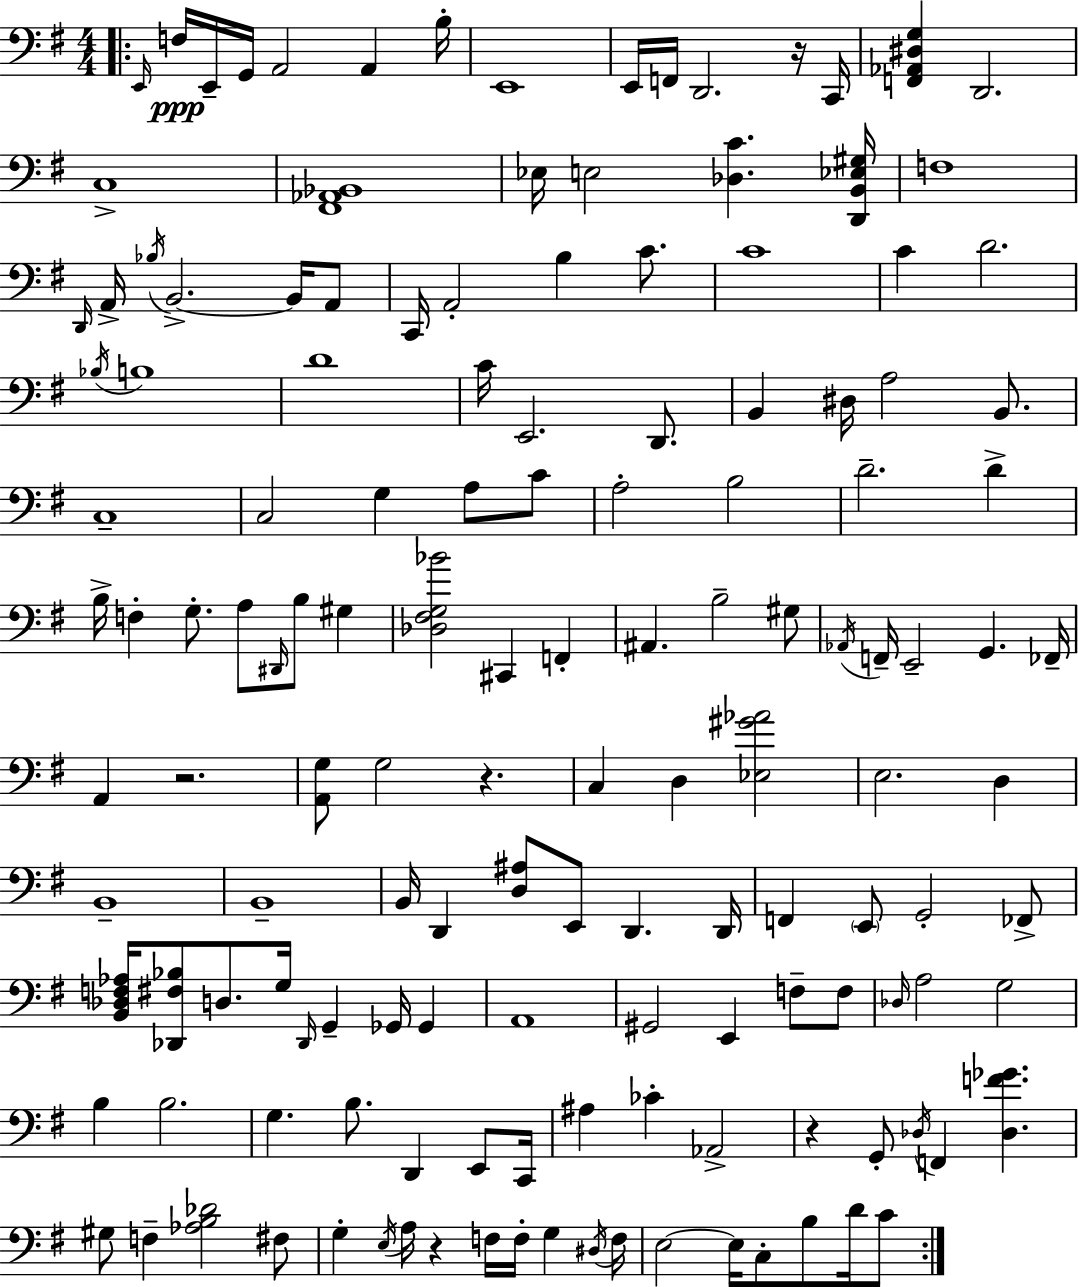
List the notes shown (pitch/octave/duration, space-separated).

{E2/s} F3/s E2/s G2/s A2/h A2/q B3/s E2/w E2/s F2/s D2/h. R/s C2/s [F2,Ab2,D#3,G3]/q D2/h. C3/w [F#2,Ab2,Bb2]/w Eb3/s E3/h [Db3,C4]/q. [D2,B2,Eb3,G#3]/s F3/w {D2/s} A2/s {Bb3/s} B2/h. B2/s A2/e C2/s A2/h B3/q C4/e. C4/w C4/q D4/h. {Bb3/s} B3/w D4/w C4/s E2/h. D2/e. B2/q D#3/s A3/h B2/e. C3/w C3/h G3/q A3/e C4/e A3/h B3/h D4/h. D4/q B3/s F3/q G3/e. A3/e {D#2/s} B3/e G#3/q [Db3,F#3,G3,Bb4]/h C#2/q F2/q A#2/q. B3/h G#3/e {Ab2/s} F2/s E2/h G2/q. Fb2/s A2/q R/h. [A2,G3]/e G3/h R/q. C3/q D3/q [Eb3,G#4,Ab4]/h E3/h. D3/q B2/w B2/w B2/s D2/q [D3,A#3]/e E2/e D2/q. D2/s F2/q E2/e G2/h Fb2/e [B2,Db3,F3,Ab3]/s [Db2,F#3,Bb3]/e D3/e. G3/s {Db2/s} G2/q Gb2/s Gb2/q A2/w G#2/h E2/q F3/e F3/e {Db3/s} A3/h G3/h B3/q B3/h. G3/q. B3/e. D2/q E2/e C2/s A#3/q Cb4/q Ab2/h R/q G2/e {Db3/s} F2/q [Db3,F4,Gb4]/q. G#3/e F3/q [Ab3,B3,Db4]/h F#3/e G3/q {E3/s} A3/s R/q F3/s F3/s G3/q {D#3/s} F3/s E3/h E3/s C3/e B3/e D4/s C4/e